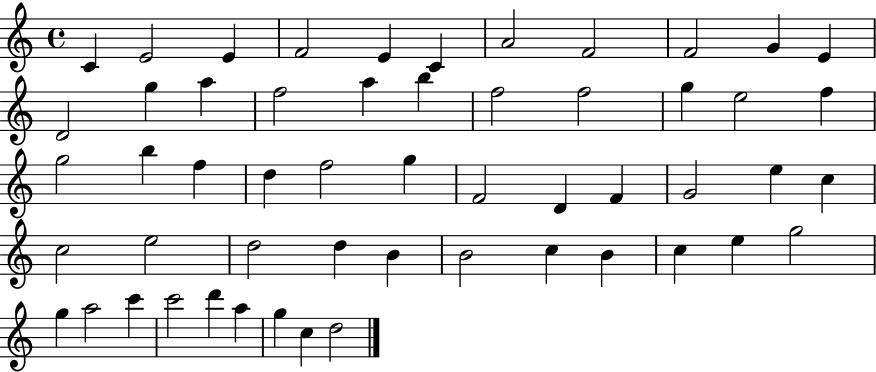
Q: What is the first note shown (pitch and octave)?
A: C4